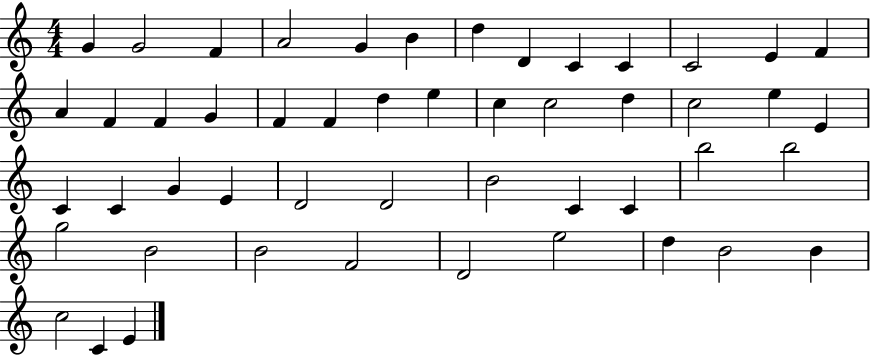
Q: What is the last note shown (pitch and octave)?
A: E4